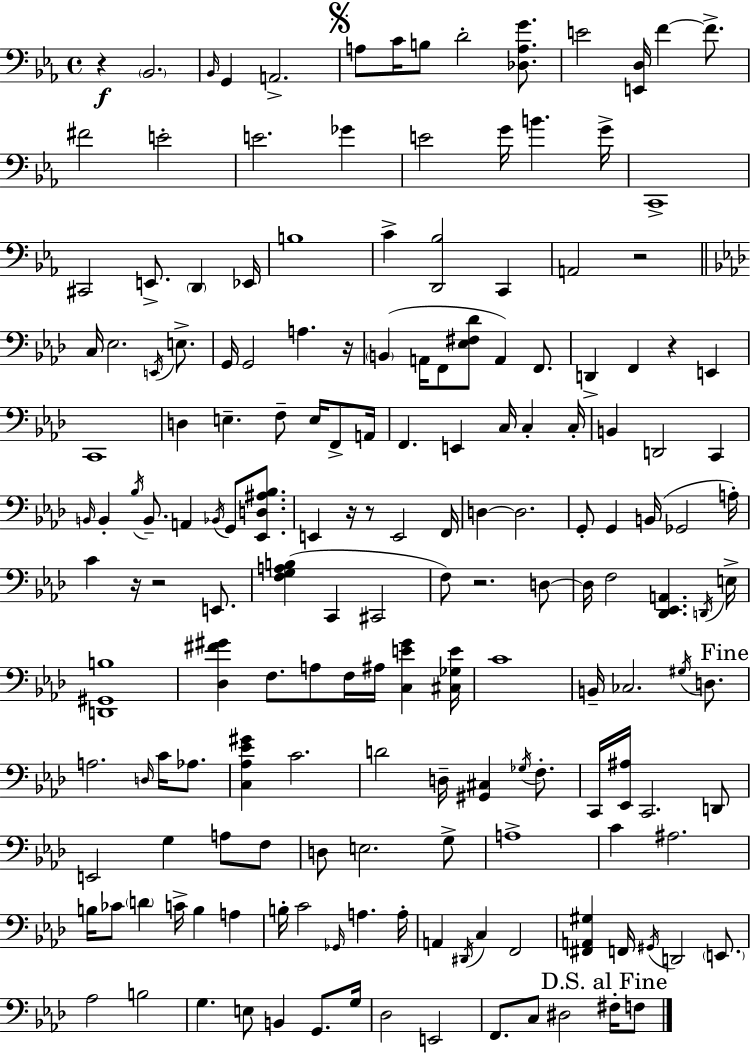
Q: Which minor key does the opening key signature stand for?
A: C minor